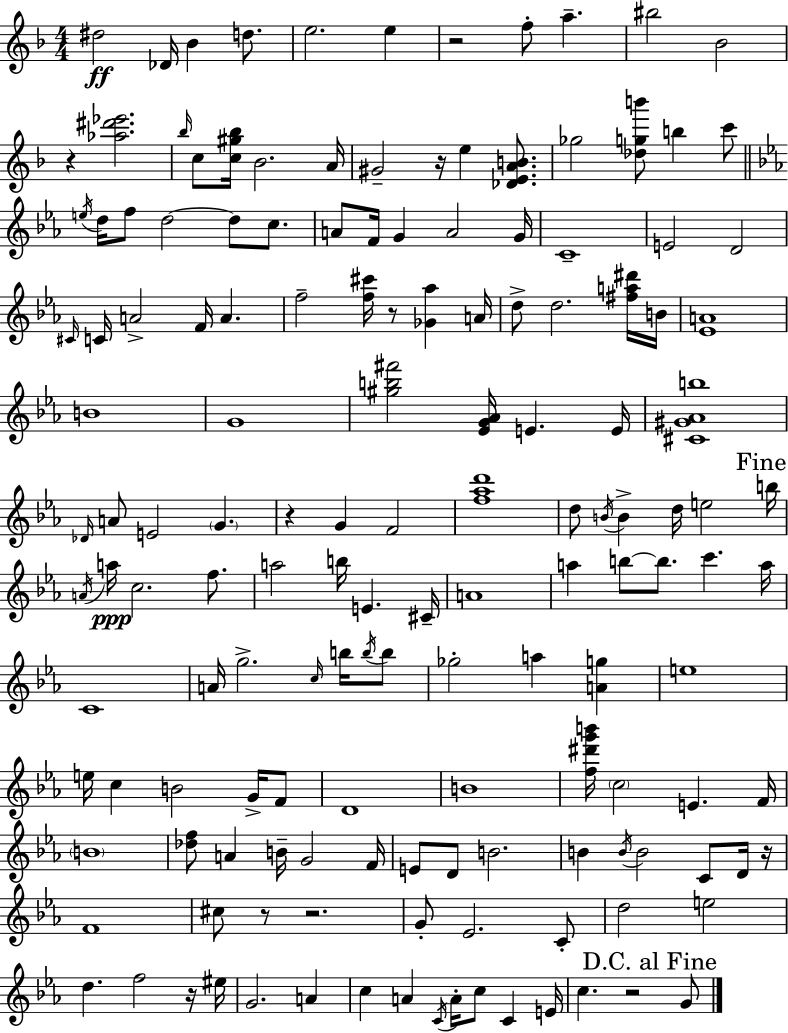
{
  \clef treble
  \numericTimeSignature
  \time 4/4
  \key d \minor
  dis''2\ff des'16 bes'4 d''8. | e''2. e''4 | r2 f''8-. a''4.-- | bis''2 bes'2 | \break r4 <aes'' dis''' ees'''>2. | \grace { bes''16 } c''8 <c'' gis'' bes''>16 bes'2. a'16 | gis'2-- r16 e''4 <des' e' a' b'>8. | ges''2 <des'' g'' b'''>8 b''4 c'''8 | \break \bar "||" \break \key ees \major \acciaccatura { e''16 } d''16 f''8 d''2~ d''8 c''8. | a'8 f'16 g'4 a'2 g'16 | c'1-- | e'2 d'2 | \break \grace { cis'16 } c'16 a'2-> f'16 a'4. | f''2-- <f'' cis'''>16 r8 <ges' aes''>4 a'16 | d''8-> d''2. <fis'' a'' dis'''>16 b'16 | <ees' a'>1 | \break b'1 | g'1 | <gis'' b'' fis'''>2 <ees' g' aes'>16 e'4. e'16 | <cis' gis' aes' b''>1 | \break \grace { des'16 } a'8 e'2 \parenthesize g'4. | r4 g'4 f'2 | <f'' aes'' d'''>1 | d''8 \acciaccatura { b'16 } b'4-> d''16 e''2 b''16 | \break \once \override Score.RehearsalMark.break-visibility = #begin-of-line-invisible \once \override Score.RehearsalMark.self-alignment-X = #RIGHT \mark "Fine" \acciaccatura { a'16 }\ppp a''16 c''2. f''8. | a''2 b''16 e'4. cis'16-- | a'1 | a''4 b''8~ b''8. c'''4. a''16 | \break c'1 | a'16 g''2.-> \grace { c''16 } b''16 \acciaccatura { b''16 } b''8 | ges''2-. a''4 <a' g''>4 | e''1 | \break e''16 c''4 b'2 g'16-> f'8 | d'1 | b'1 | <f'' dis''' g''' b'''>16 \parenthesize c''2 e'4. f'16 | \break \parenthesize b'1 | <des'' f''>8 a'4 b'16-- g'2 f'16 | e'8 d'8 b'2. | b'4 \acciaccatura { b'16 } b'2 c'8 d'16 r16 | \break f'1 | cis''8 r8 r2. | g'8-. ees'2. c'8-. | d''2 e''2 | \break d''4. f''2 r16 eis''16 | g'2. a'4 | c''4 a'4 \acciaccatura { c'16 } a'16-. c''8 c'4 e'16 | c''4. r2 g'8 | \break \once \override Score.RehearsalMark.break-visibility = #begin-of-line-invisible \once \override Score.RehearsalMark.self-alignment-X = #RIGHT \mark "D.C. al Fine" \bar "|."
}